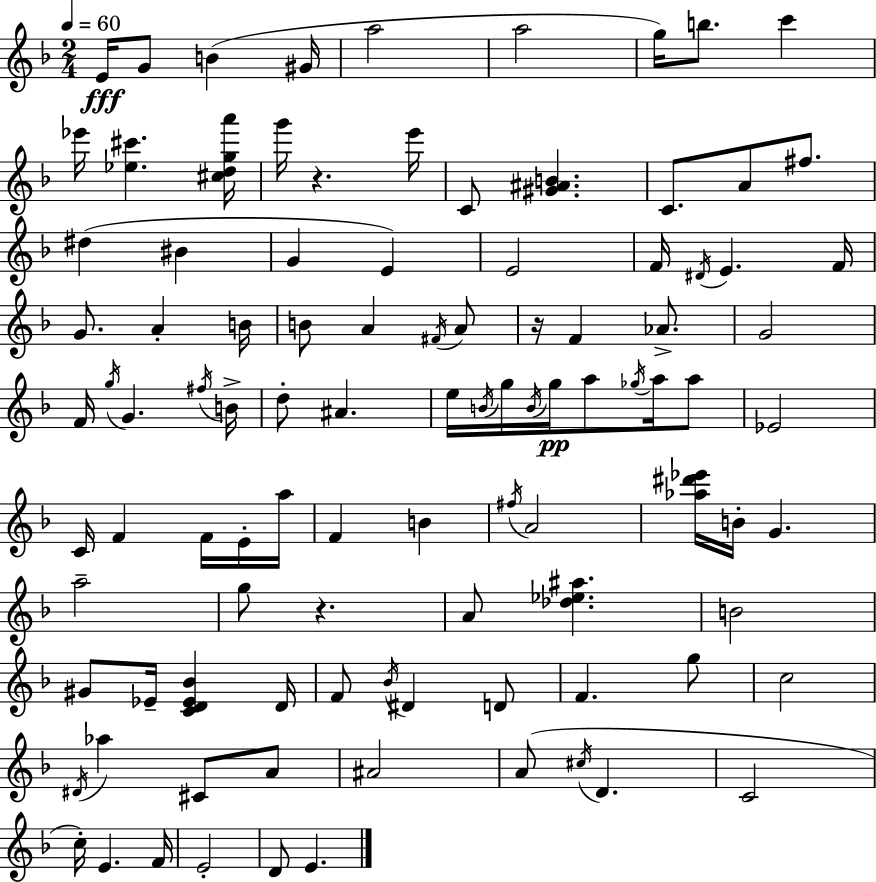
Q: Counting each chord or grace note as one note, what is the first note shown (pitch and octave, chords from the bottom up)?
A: E4